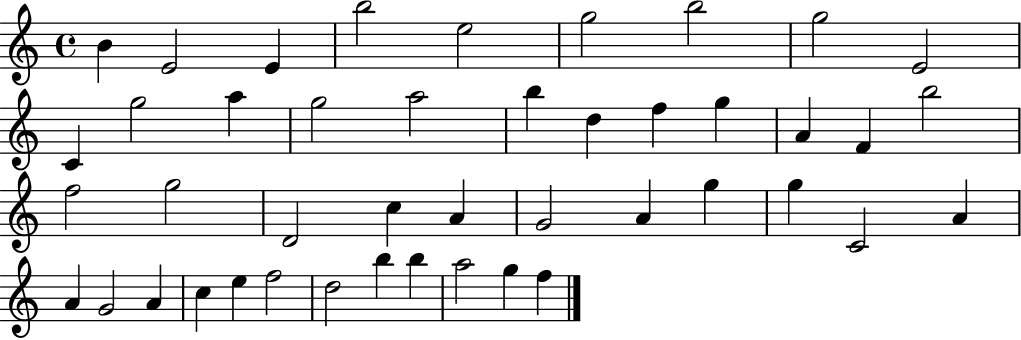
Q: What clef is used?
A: treble